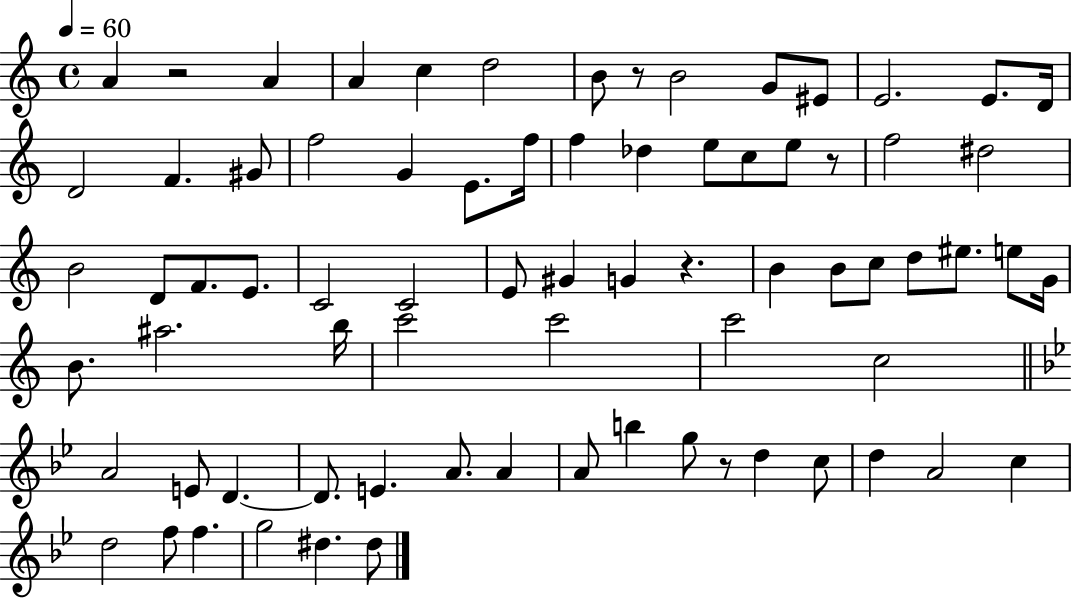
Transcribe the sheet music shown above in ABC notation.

X:1
T:
M:C
L:1/8
Q:1/4=60
K:C
A2 z4 A2 | A2 c2 d4 | B z B4 G ^E | E6 E3/2 D/2 |
D4 F3 ^G | f4 G2 E3/2 f/2 | f2 _d2 e c e z | f4 ^d4 |
B4 D F3/2 E3/2 | C4 C4 | E ^G2 =G2 z3 | B2 B c d ^e3/2 =e G/2 |
B3/2 ^a6 b/2 | c'4 c'4 | c'4 c4 ||
K:Gm
A4 =E D3- | D3/2 =E3 A3/2 A2 | A =b2 g z d2 c | d2 A4 c2 |
d4 f f3 | g4 ^d3 ^d |]